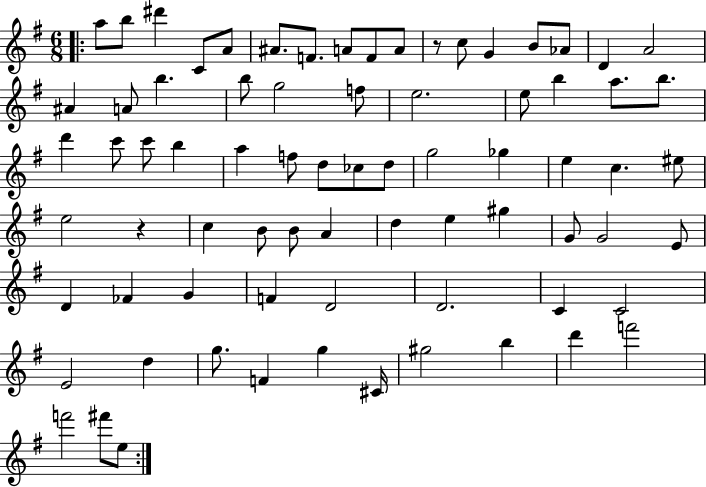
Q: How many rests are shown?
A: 2